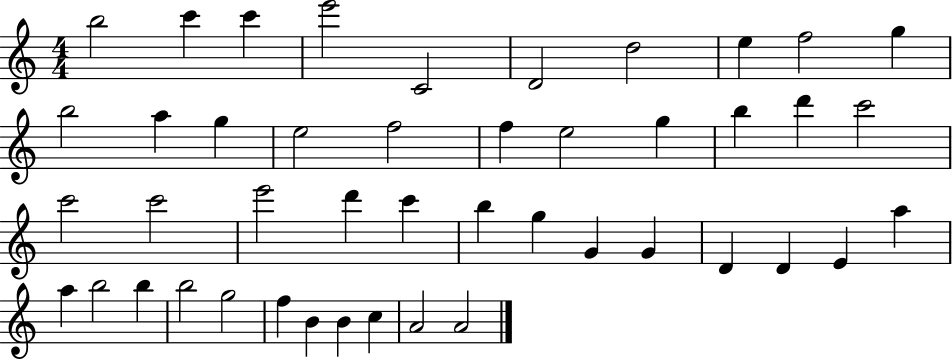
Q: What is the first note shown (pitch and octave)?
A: B5